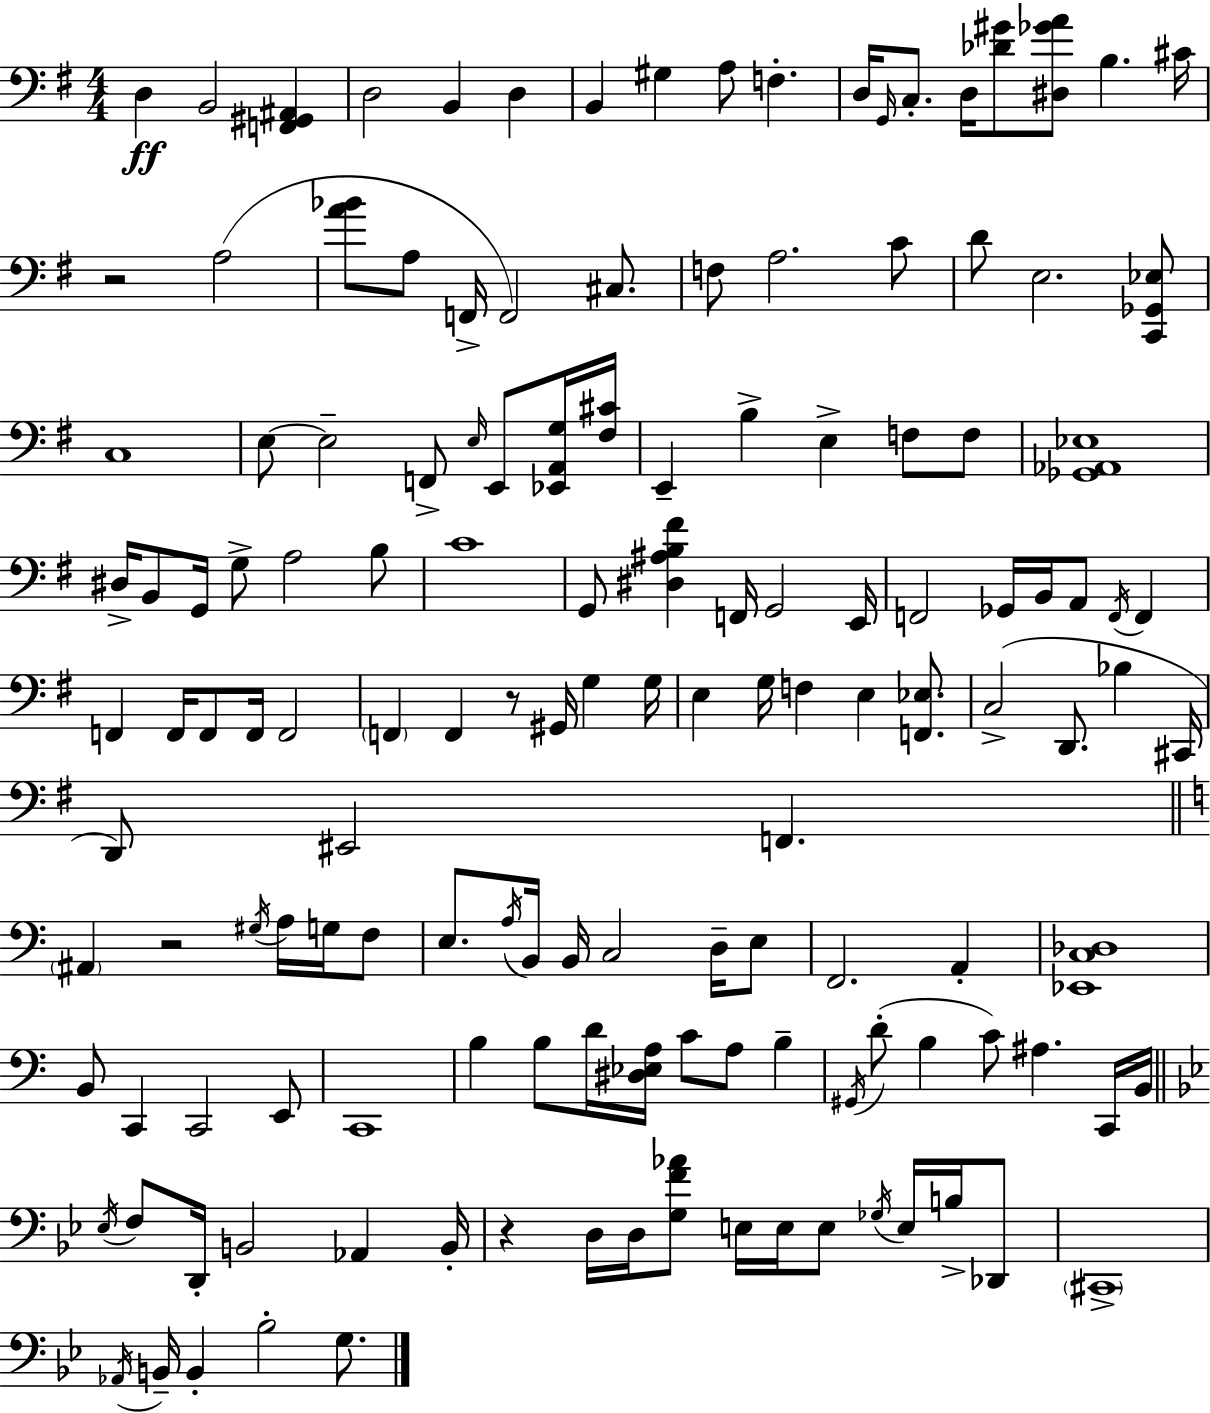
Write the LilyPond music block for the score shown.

{
  \clef bass
  \numericTimeSignature
  \time 4/4
  \key e \minor
  d4\ff b,2 <f, gis, ais,>4 | d2 b,4 d4 | b,4 gis4 a8 f4.-. | d16 \grace { g,16 } c8.-. d16 <des' gis'>8 <dis ges' a'>8 b4. cis'16 | \break r2 a2( | <a' bes'>8 a8 f,16-> f,2) cis8. | f8 a2. c'8 | d'8 e2. <c, ges, ees>8 | \break c1 | e8~ e2-- f,8-> \grace { e16 } e,8 <ees, a, g>16 <fis cis'>16 | e,4-- b4-> e4-> f8 f8 | <ges, aes, ees>1 | \break dis16-> b,8 g,16 g8-> a2 b8 | c'1 | g,8 <dis ais b fis'>4 f,16 g,2 e,16 | f,2 ges,16 b,16 a,8 \acciaccatura { f,16 } f,4 | \break f,4 f,16 f,8 f,16 f,2 | \parenthesize f,4 f,4 r8 gis,16 g4 g16 | e4 g16 f4 e4 <f, ees>8. | c2->( d,8. bes4 cis,16 | \break d,8) eis,2 f,4. | \bar "||" \break \key c \major \parenthesize ais,4 r2 \acciaccatura { gis16 } a16 g16 f8 | e8. \acciaccatura { a16 } b,16 b,16 c2 d16-- e8 | f,2. a,4-. | <ees, c des>1 | \break b,8 c,4 c,2 e,8 | c,1 | b4 b8 d'16 <dis ees a>16 c'8 a8 b4-- | \acciaccatura { gis,16 }( d'8-. b4 c'8) ais4. c,16 b,16 | \break \bar "||" \break \key g \minor \acciaccatura { ees16 } f8 d,16-. b,2 aes,4 b,16-. | r4 d16 d16 <g f' aes'>8 e16 e16 e8 \acciaccatura { ges16 } e16 b16-> des,8 | \parenthesize cis,1-> | \acciaccatura { aes,16 } b,16-- b,4-. bes2-. g8. | \break \bar "|."
}